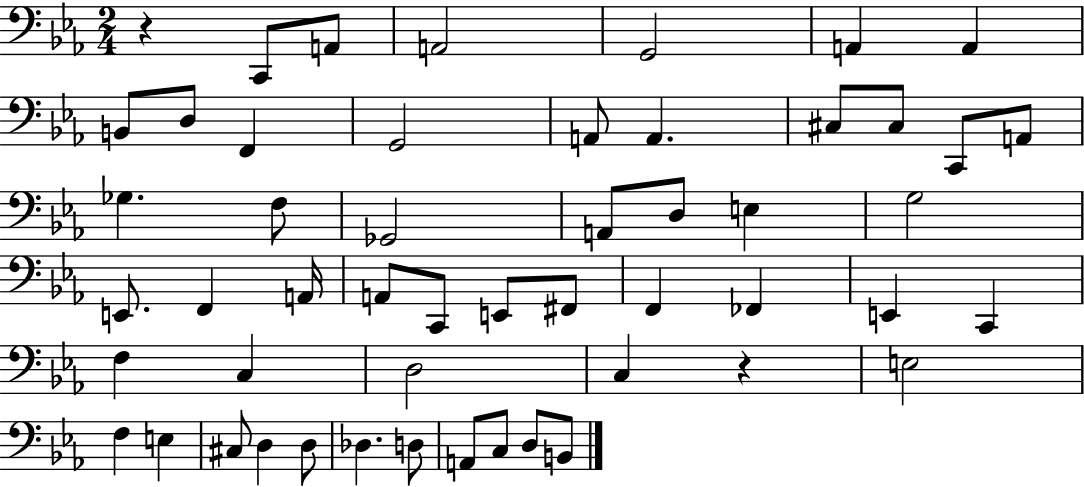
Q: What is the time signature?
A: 2/4